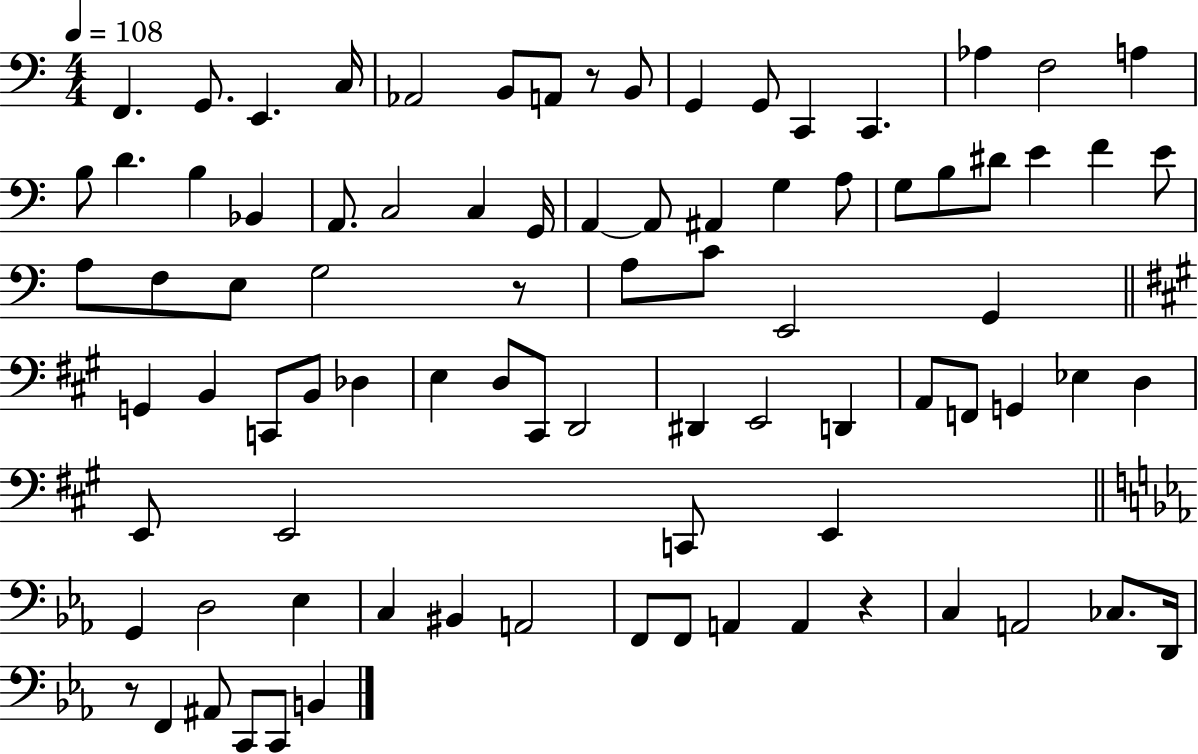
{
  \clef bass
  \numericTimeSignature
  \time 4/4
  \key c \major
  \tempo 4 = 108
  f,4. g,8. e,4. c16 | aes,2 b,8 a,8 r8 b,8 | g,4 g,8 c,4 c,4. | aes4 f2 a4 | \break b8 d'4. b4 bes,4 | a,8. c2 c4 g,16 | a,4~ a,8 ais,4 g4 a8 | g8 b8 dis'8 e'4 f'4 e'8 | \break a8 f8 e8 g2 r8 | a8 c'8 e,2 g,4 | \bar "||" \break \key a \major g,4 b,4 c,8 b,8 des4 | e4 d8 cis,8 d,2 | dis,4 e,2 d,4 | a,8 f,8 g,4 ees4 d4 | \break e,8 e,2 c,8 e,4 | \bar "||" \break \key ees \major g,4 d2 ees4 | c4 bis,4 a,2 | f,8 f,8 a,4 a,4 r4 | c4 a,2 ces8. d,16 | \break r8 f,4 ais,8 c,8 c,8 b,4 | \bar "|."
}